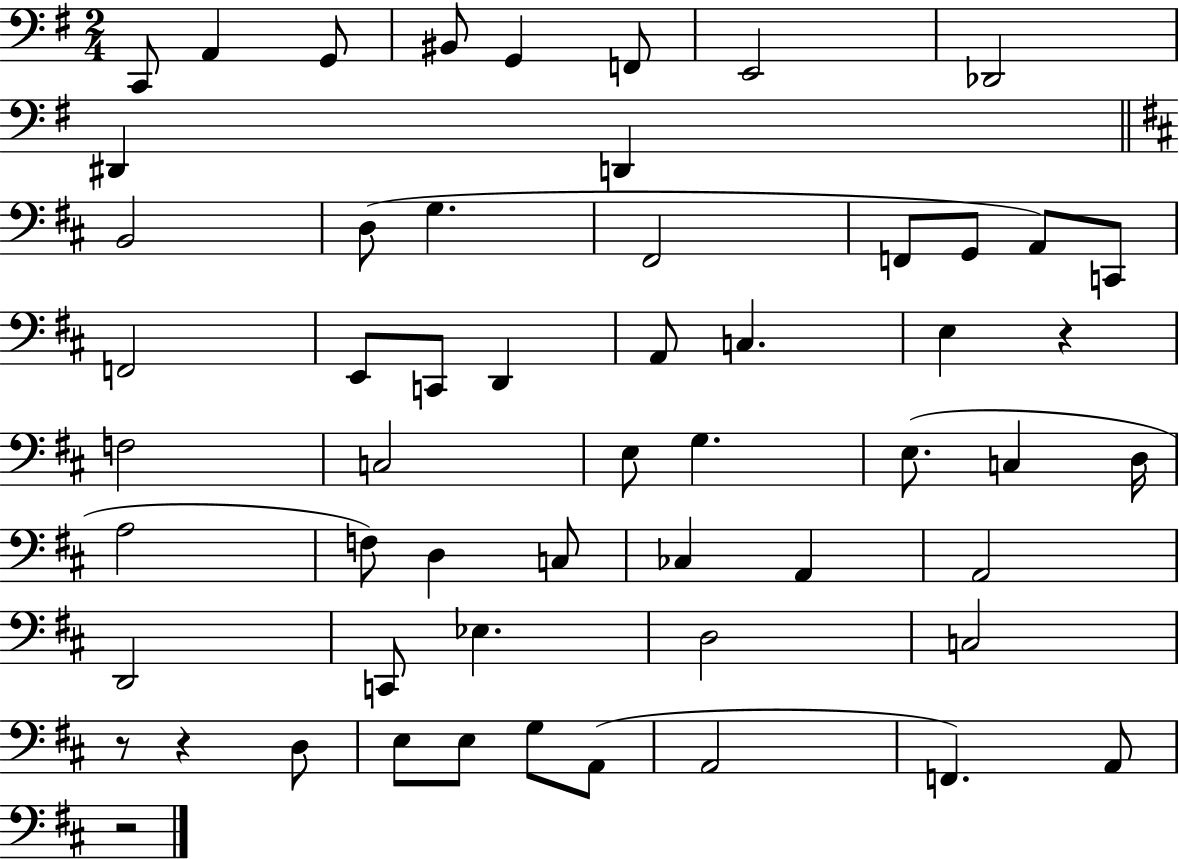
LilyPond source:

{
  \clef bass
  \numericTimeSignature
  \time 2/4
  \key g \major
  c,8 a,4 g,8 | bis,8 g,4 f,8 | e,2 | des,2 | \break dis,4 d,4 | \bar "||" \break \key b \minor b,2 | d8( g4. | fis,2 | f,8 g,8 a,8) c,8 | \break f,2 | e,8 c,8 d,4 | a,8 c4. | e4 r4 | \break f2 | c2 | e8 g4. | e8.( c4 d16 | \break a2 | f8) d4 c8 | ces4 a,4 | a,2 | \break d,2 | c,8 ees4. | d2 | c2 | \break r8 r4 d8 | e8 e8 g8 a,8( | a,2 | f,4.) a,8 | \break r2 | \bar "|."
}